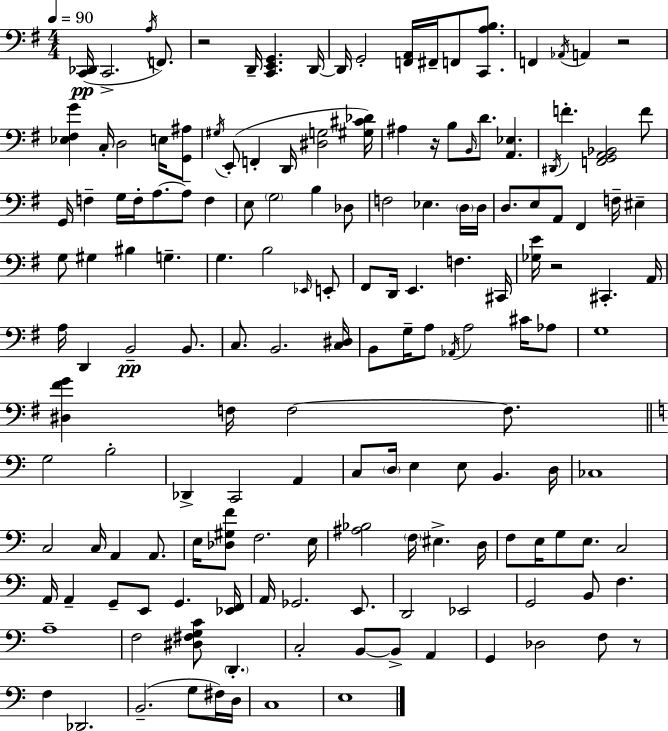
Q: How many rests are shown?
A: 5